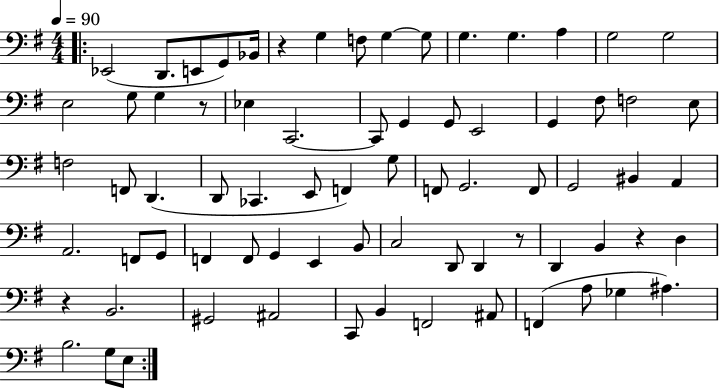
{
  \clef bass
  \numericTimeSignature
  \time 4/4
  \key g \major
  \tempo 4 = 90
  \repeat volta 2 { \bar ".|:" ees,2( d,8. e,8 g,8) bes,16 | r4 g4 f8 g4~ g8 | g4. g4. a4 | g2 g2 | \break e2 g8 g4 r8 | ees4 c,2.~ | c,8 g,4 g,8 e,2 | g,4 fis8 f2 e8 | \break f2 f,8 d,4.( | d,8 ces,4. e,8 f,4) g8 | f,8 g,2. f,8 | g,2 bis,4 a,4 | \break a,2. f,8 g,8 | f,4 f,8 g,4 e,4 b,8 | c2 d,8 d,4 r8 | d,4 b,4 r4 d4 | \break r4 b,2. | gis,2 ais,2 | c,8 b,4 f,2 ais,8 | f,4( a8 ges4 ais4.) | \break b2. g8 e8 | }
}